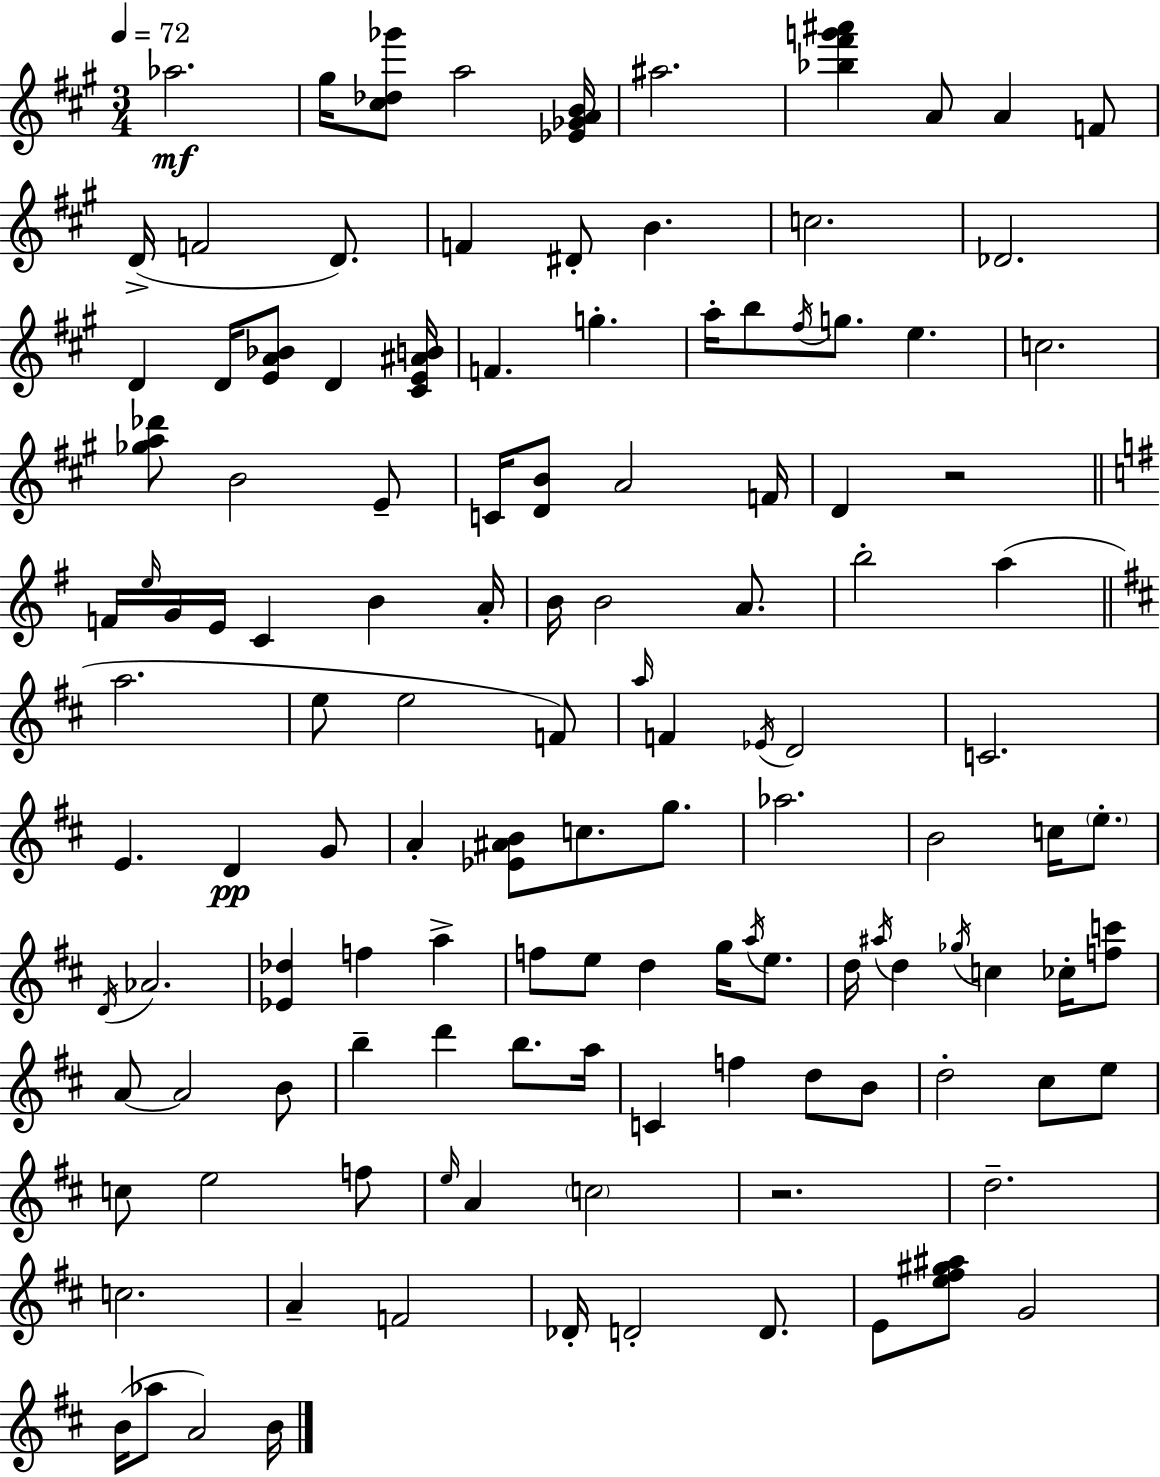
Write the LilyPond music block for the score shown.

{
  \clef treble
  \numericTimeSignature
  \time 3/4
  \key a \major
  \tempo 4 = 72
  aes''2.\mf | gis''16 <cis'' des'' ges'''>8 a''2 <ees' ges' a' b'>16 | ais''2. | <bes'' fis''' g''' ais'''>4 a'8 a'4 f'8 | \break d'16->( f'2 d'8.) | f'4 dis'8-. b'4. | c''2. | des'2. | \break d'4 d'16 <e' a' bes'>8 d'4 <cis' e' ais' b'>16 | f'4. g''4.-. | a''16-. b''8 \acciaccatura { fis''16 } g''8. e''4. | c''2. | \break <ges'' a'' des'''>8 b'2 e'8-- | c'16 <d' b'>8 a'2 f'16 | d'4 r2 | \bar "||" \break \key g \major f'16 \grace { e''16 } g'16 e'16 c'4 b'4 a'16-. | b'16 b'2 a'8. | b''2-. a''4( | \bar "||" \break \key b \minor a''2. | e''8 e''2 f'8) | \grace { a''16 } f'4 \acciaccatura { ees'16 } d'2 | c'2. | \break e'4. d'4\pp g'8 | a'4-. <ees' ais' b'>8 c''8. g''8. | aes''2. | b'2 c''16 \parenthesize e''8.-. | \break \acciaccatura { d'16 } aes'2. | <ees' des''>4 f''4 a''4-> | f''8 e''8 d''4 g''16 \acciaccatura { a''16 } e''8. | d''16 \acciaccatura { ais''16 } d''4 \acciaccatura { ges''16 } c''4 ces''16-. <f'' c'''>8 | \break a'8~ a'2 b'8 | b''4-- d'''4 b''8. a''16 | c'4 f''4 d''8 b'8 | d''2-. cis''8 e''8 | \break c''8 e''2 f''8 | \grace { e''16 } a'4 \parenthesize c''2 | r2. | d''2.-- | \break c''2. | a'4-- f'2 | des'16-. d'2-. d'8. | e'8 <e'' fis'' gis'' ais''>8 g'2 | \break b'16( aes''8 a'2) b'16 | \bar "|."
}